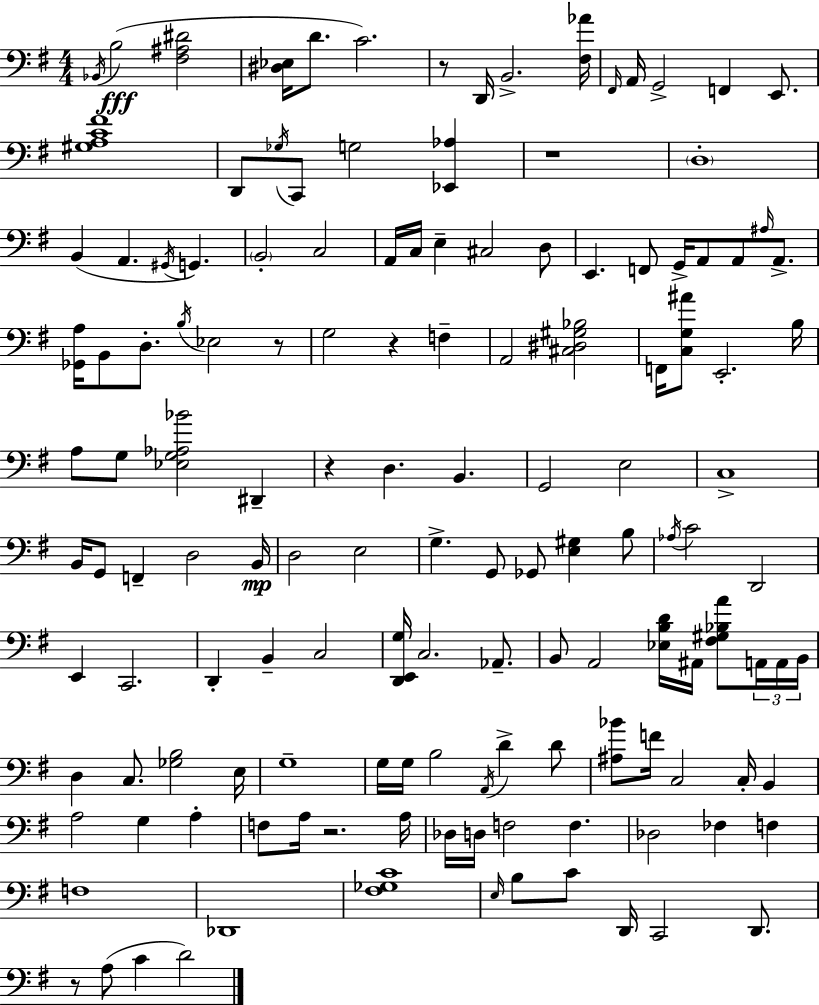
X:1
T:
M:4/4
L:1/8
K:Em clef=bass
{/_B,,/2} (!fff!=B,4 [F,^A,^D]4 | [^D,_E,]/2 =D3/2 C6) | z D,,/2 !accent!B,,6 [F,_A]/2 | {F,,/2} A,,/2 !accent!G,,4 =F,,2 E,,3/2 |
[^G,A,CF]8 | D,, {/_G,/2} C,, =G,4 [_E,,_A,]2 | z8 | .D,8 |
(B,,2 A,,3 {/^G,,/2} =G,,3) | .B,,4 C,4 | A,,/2 C,/2 !tenuto!E,2 ^C,4 D, | E,,3 =F,, !accent!G,,/2 A,, A,, {^A,/2} !accent!=A,,3/2 |
[_G,,A,]/2 B,, .D,3/2 {/B,/2} _E,4 z | G,4 z2 !tenuto!=F,2 | A,,4 [^C,^D,^G,_B,]4 | =F,,/2 [C,G,^A] .E,,6 B,/2 |
A, G, [_E,G,_A,_B]4 !tenuto!^D,,2 | z2 D,3 B,,3 | G,,4 E,4 | !accent!C,8 |
B,,/2 G,, !tenuto!=F,,2 D,4 !mp!B,,/2 | D,4 E,4 | !accent!G,3 G,, _G,, [E,^G,]2 B, | {/_A,/2} C4 D,,4 |
E,,2 C,,6 | .D,,2 !tenuto!B,,2 C,4 | [D,,E,,G,]/2 C,6 !tenuto!_A,,3/2 | B,, A,,4 [_E,B,D]/2 ^A,,/2 [F,^G,_B,=A] (3=A,,/2 =A,,/2 =B,,/2 |
D,2 C,3/2 [_G,B,]4 E,/2 | !tenuto!G,8 | G,/2 G,/2 B,4 {/A,,/2} !accent!D2 D | [^A,_B] =F/2 C,4 .C,/2 =B,,2 |
A,4 G,2 .A,2 | =F, A,/2 z6 A,/2 | _D,/2 =D,/2 =F,4 =F,3 | _D,4 _F,2 =F,2 |
=F,8 | _D,,8 | [F,_G,C]8 | {E,/2} B, C D,,/2 C,,4 D,,3/2 |
z (A, C2 D4) |]